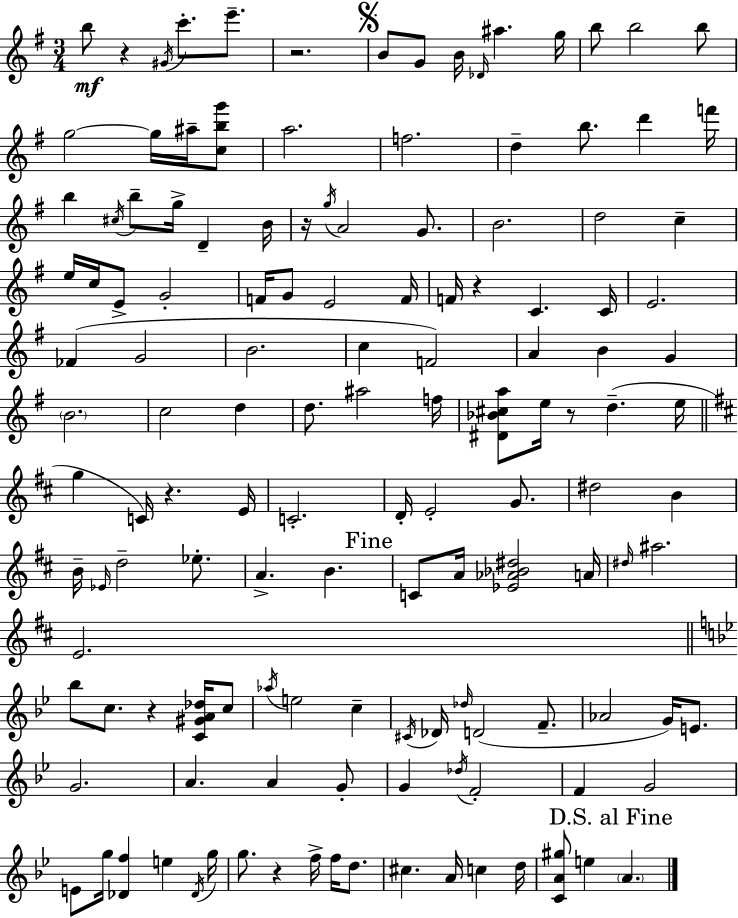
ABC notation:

X:1
T:
M:3/4
L:1/8
K:Em
!mf!b z2 {/^G/2} .c'3/2 !tenuto!e'3/2 | z6 !segno!| B G B/2 {_D/2} ^a3 g/2 | b b4 b |
g4- g/2 !tenuto!^a/2 [cbg'] | a6 | =f6 | !tenuto!d2 b3/2 d'2 =f'/2 |
b2 {/^c/2} !tenuto!b !accent!g/2 !tenuto!D2 B/2 | z/2 {/g/2} A4 G3/2 | B6 | d4 !tenuto!c2 |
e/2 c/2 !accent!E .G4 | =F/2 G E4 =F/2 | =F/2 z2 C3 C/2 | E6 |
(_F2 G4 | B6 | c2 =F4) | A2 B2 G2 |
B6 | c4 d2 | d3/2 ^a4 =f/2 | [^D_B^ca] e/2 z (!tenuto!=d3 e/2 ||
K:D
g2 =C/2) z3 E/2 | .=C6 | .D/2 .E4 G3/2 | ^d4 B2 |
!tenuto!B/2 {_E/2} !tenuto!d4 ._e3/2 | !accent!A3 B3 "^Fine"| =C A/2 [_E_A_B^d]4 =A/2 | {^d/2} ^a6 |
E6 ||
K:Gm
b c3/2 z2 [C^GA_d]/2 c | {/_a/2} =e4 !tenuto!c2 | {/^C/2} _D/2 {_d/2} (=D4 !tenuto!F3/2 | _A4 G/2) =E3/2 |
G6 | A3 A2 .G | G2 {/_d/2} .F4 | F2 G4 |
=E g/2 [_Df]2 =e2 {/_D/2} g/2 | g3/2 z2 !accent!f/2 f/2 d3/2 | ^c3 A/2 =c2 d/2 | [CA^g] =e2 A3 "^D.S. al Fine"|]